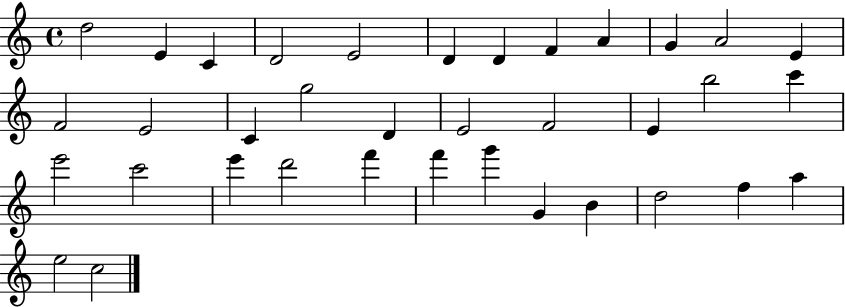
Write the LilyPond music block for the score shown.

{
  \clef treble
  \time 4/4
  \defaultTimeSignature
  \key c \major
  d''2 e'4 c'4 | d'2 e'2 | d'4 d'4 f'4 a'4 | g'4 a'2 e'4 | \break f'2 e'2 | c'4 g''2 d'4 | e'2 f'2 | e'4 b''2 c'''4 | \break e'''2 c'''2 | e'''4 d'''2 f'''4 | f'''4 g'''4 g'4 b'4 | d''2 f''4 a''4 | \break e''2 c''2 | \bar "|."
}